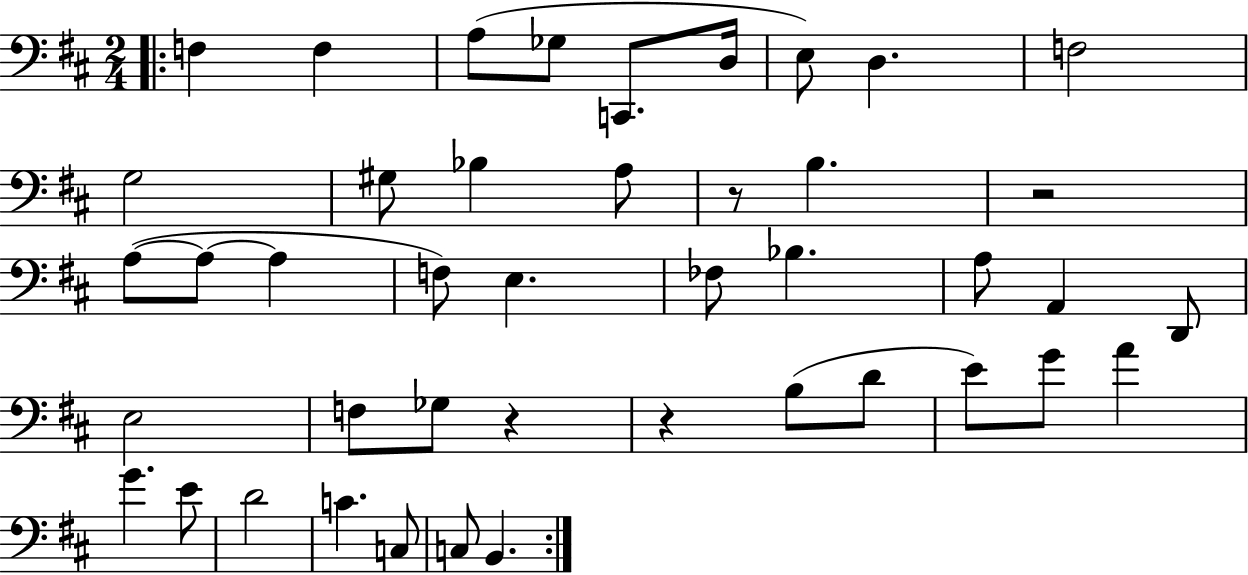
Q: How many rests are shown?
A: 4